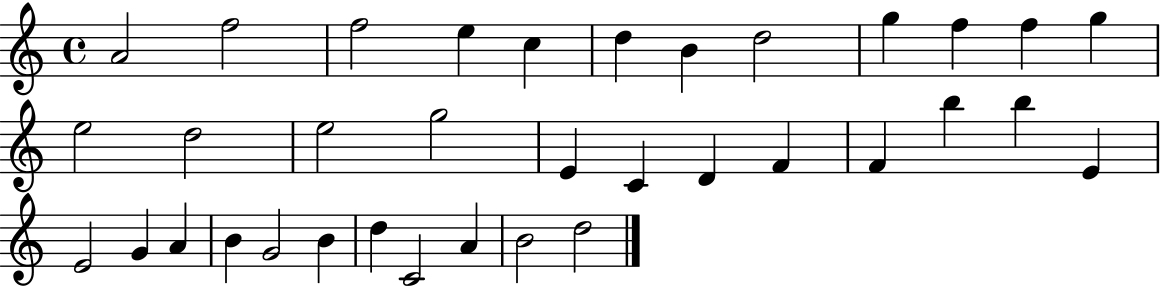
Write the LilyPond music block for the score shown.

{
  \clef treble
  \time 4/4
  \defaultTimeSignature
  \key c \major
  a'2 f''2 | f''2 e''4 c''4 | d''4 b'4 d''2 | g''4 f''4 f''4 g''4 | \break e''2 d''2 | e''2 g''2 | e'4 c'4 d'4 f'4 | f'4 b''4 b''4 e'4 | \break e'2 g'4 a'4 | b'4 g'2 b'4 | d''4 c'2 a'4 | b'2 d''2 | \break \bar "|."
}